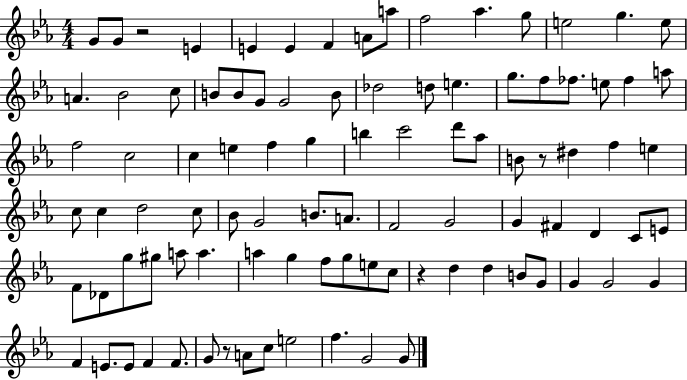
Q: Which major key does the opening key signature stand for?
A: Eb major